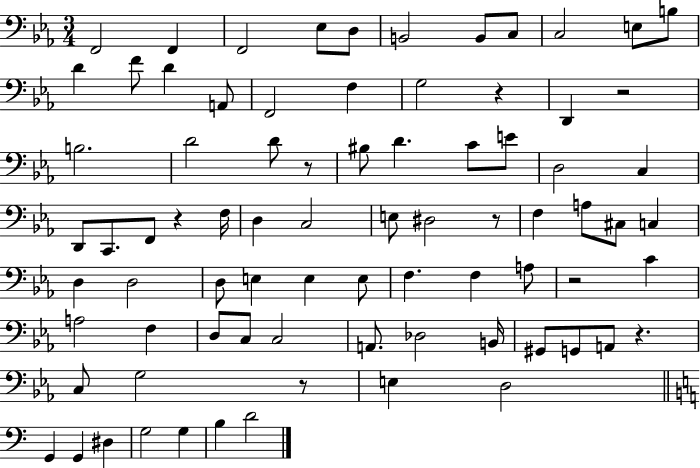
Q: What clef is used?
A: bass